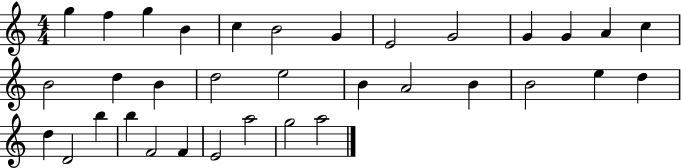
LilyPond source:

{
  \clef treble
  \numericTimeSignature
  \time 4/4
  \key c \major
  g''4 f''4 g''4 b'4 | c''4 b'2 g'4 | e'2 g'2 | g'4 g'4 a'4 c''4 | \break b'2 d''4 b'4 | d''2 e''2 | b'4 a'2 b'4 | b'2 e''4 d''4 | \break d''4 d'2 b''4 | b''4 f'2 f'4 | e'2 a''2 | g''2 a''2 | \break \bar "|."
}